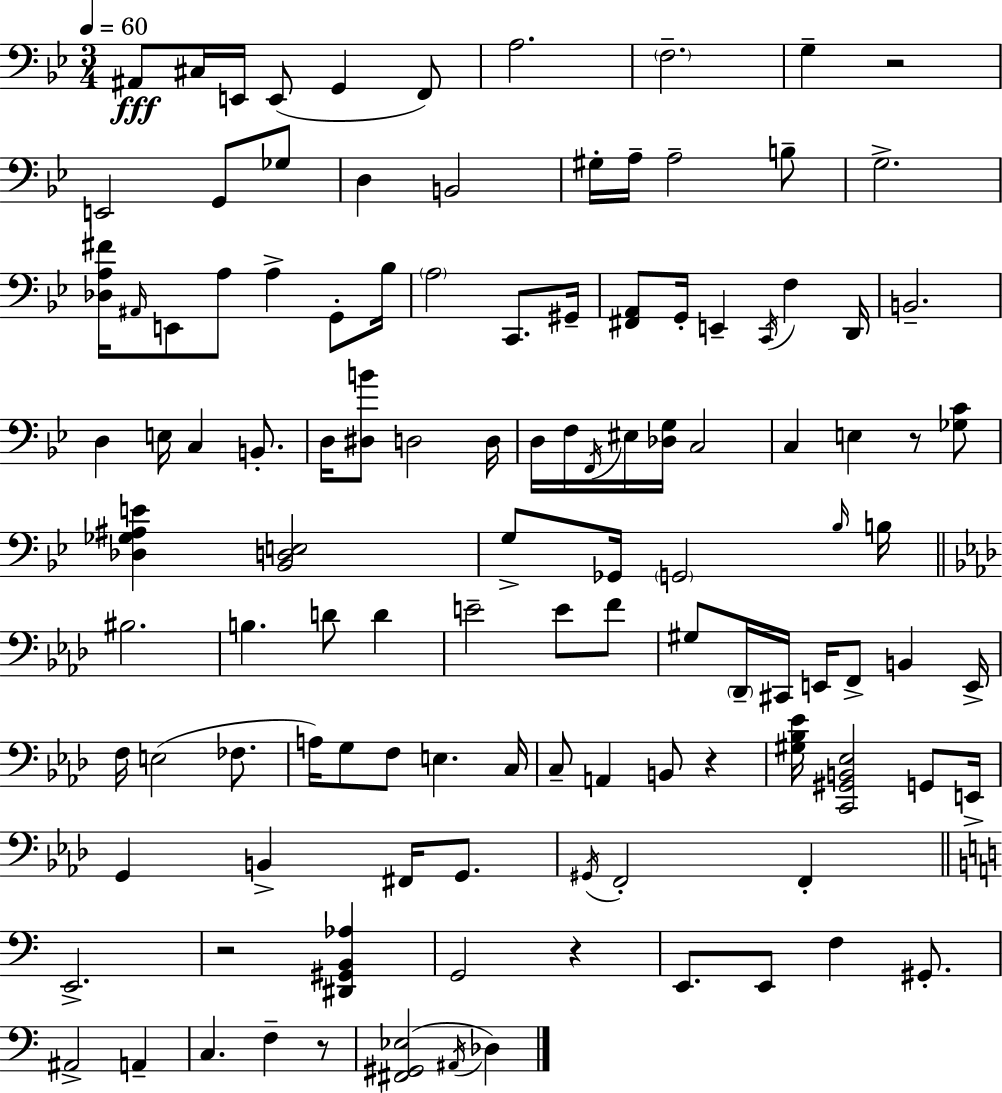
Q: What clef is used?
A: bass